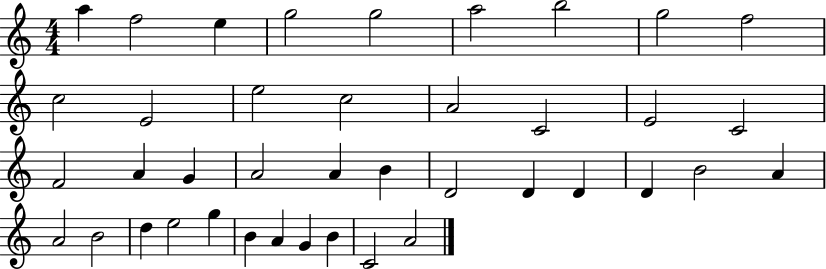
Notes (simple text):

A5/q F5/h E5/q G5/h G5/h A5/h B5/h G5/h F5/h C5/h E4/h E5/h C5/h A4/h C4/h E4/h C4/h F4/h A4/q G4/q A4/h A4/q B4/q D4/h D4/q D4/q D4/q B4/h A4/q A4/h B4/h D5/q E5/h G5/q B4/q A4/q G4/q B4/q C4/h A4/h